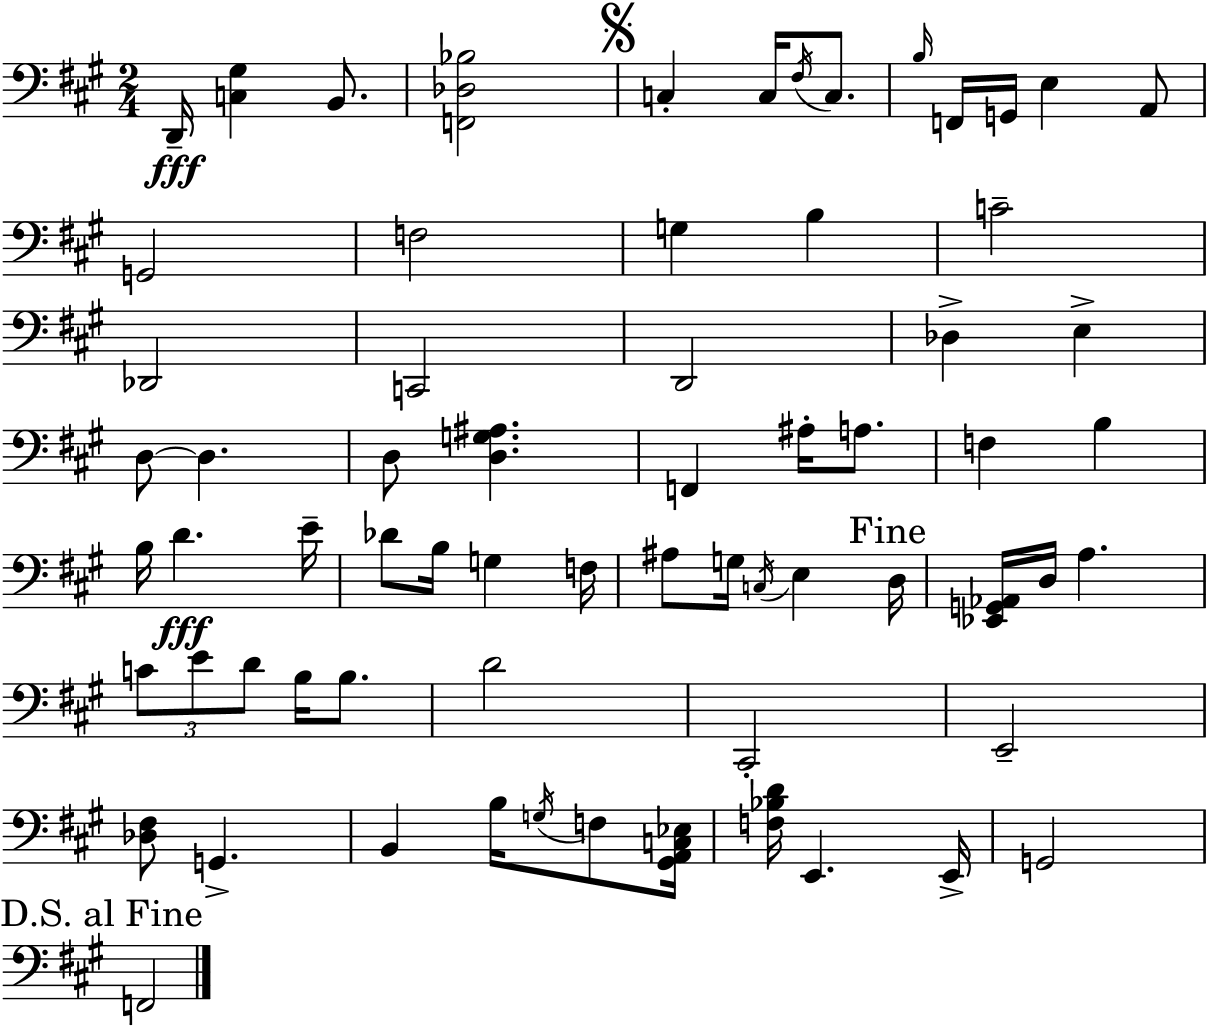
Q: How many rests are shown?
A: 0